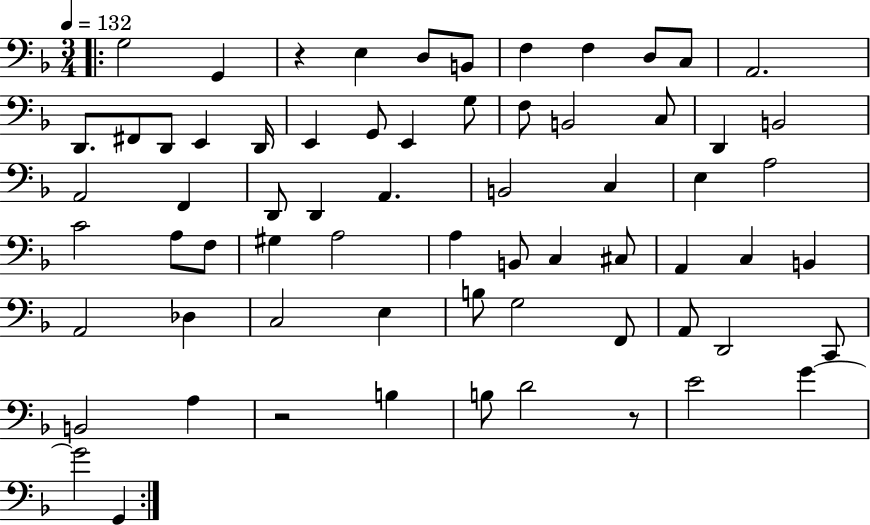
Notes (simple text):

G3/h G2/q R/q E3/q D3/e B2/e F3/q F3/q D3/e C3/e A2/h. D2/e. F#2/e D2/e E2/q D2/s E2/q G2/e E2/q G3/e F3/e B2/h C3/e D2/q B2/h A2/h F2/q D2/e D2/q A2/q. B2/h C3/q E3/q A3/h C4/h A3/e F3/e G#3/q A3/h A3/q B2/e C3/q C#3/e A2/q C3/q B2/q A2/h Db3/q C3/h E3/q B3/e G3/h F2/e A2/e D2/h C2/e B2/h A3/q R/h B3/q B3/e D4/h R/e E4/h G4/q G4/h G2/q